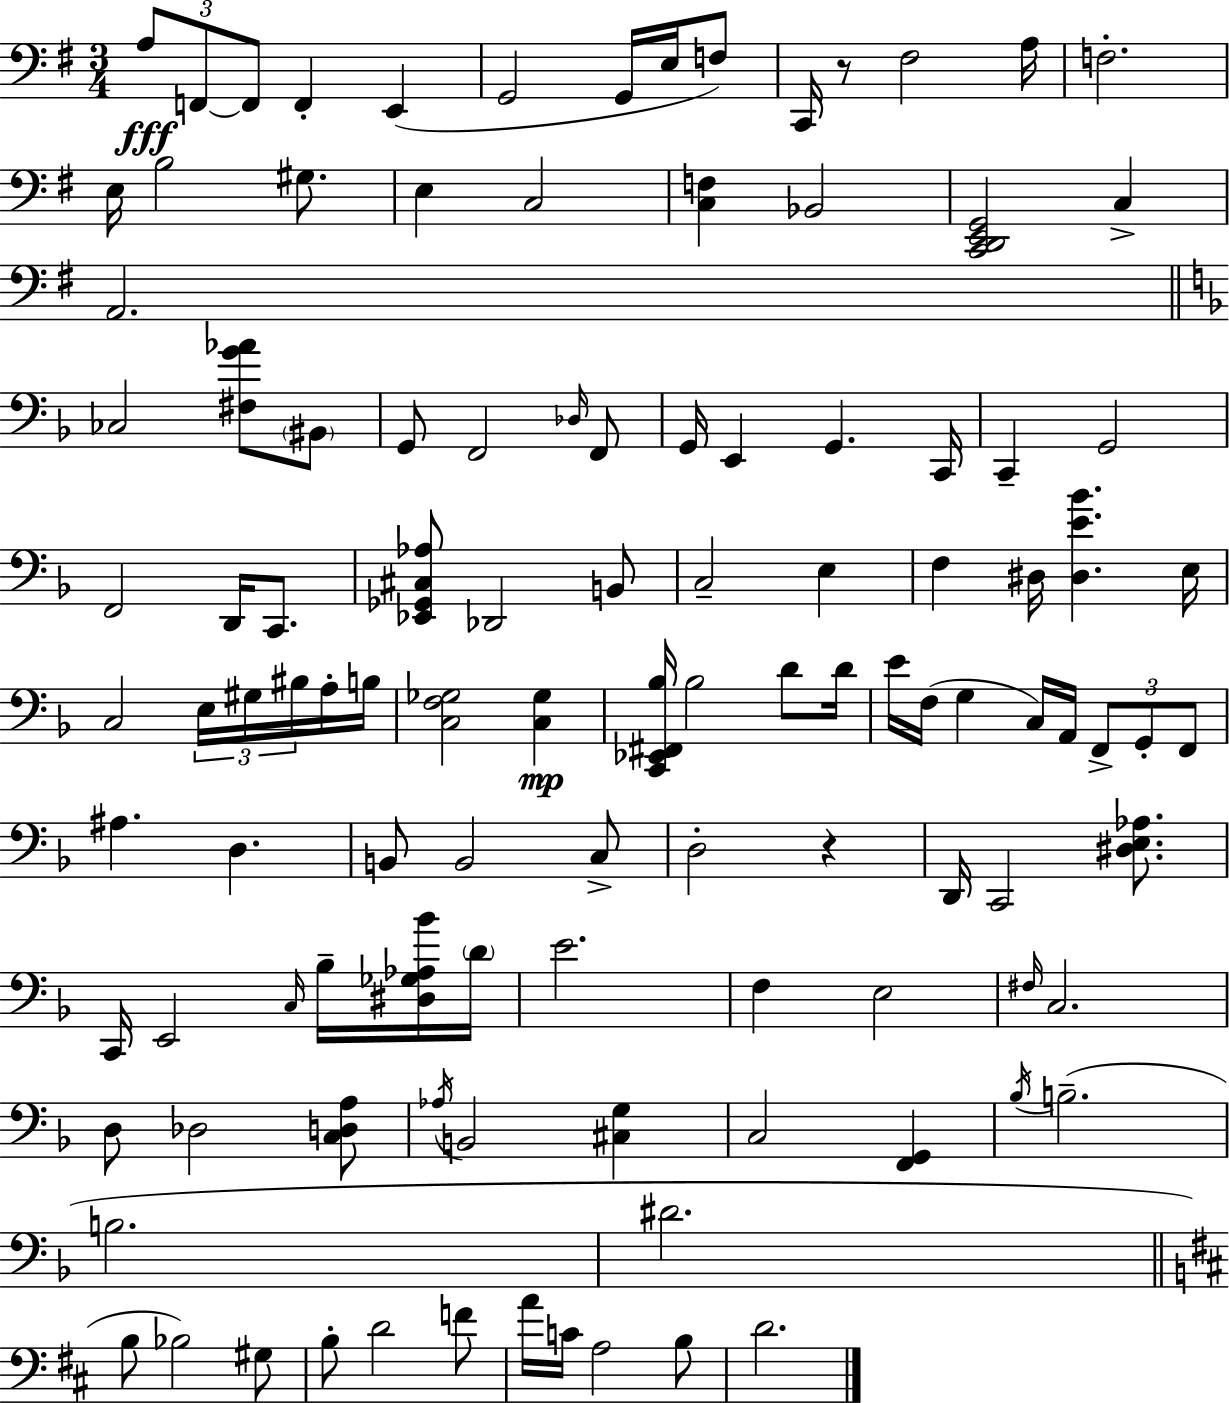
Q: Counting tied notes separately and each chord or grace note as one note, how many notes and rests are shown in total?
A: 113